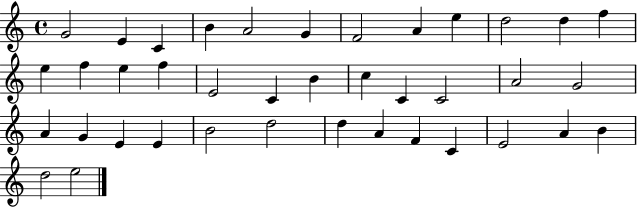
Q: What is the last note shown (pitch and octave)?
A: E5